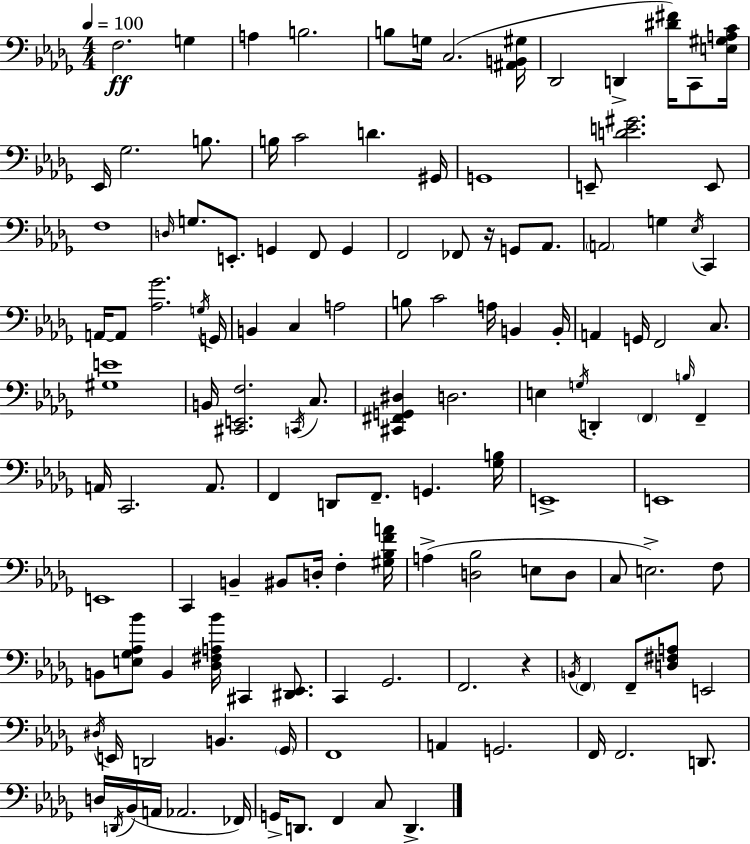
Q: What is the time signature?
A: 4/4